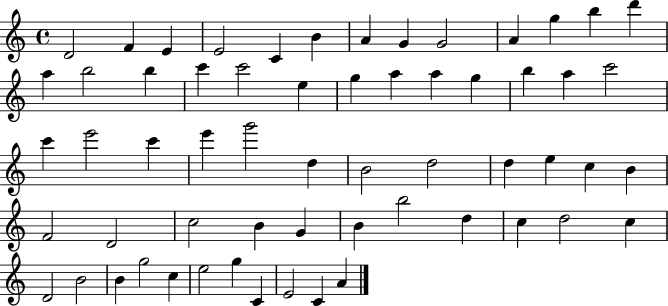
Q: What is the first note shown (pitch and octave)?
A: D4